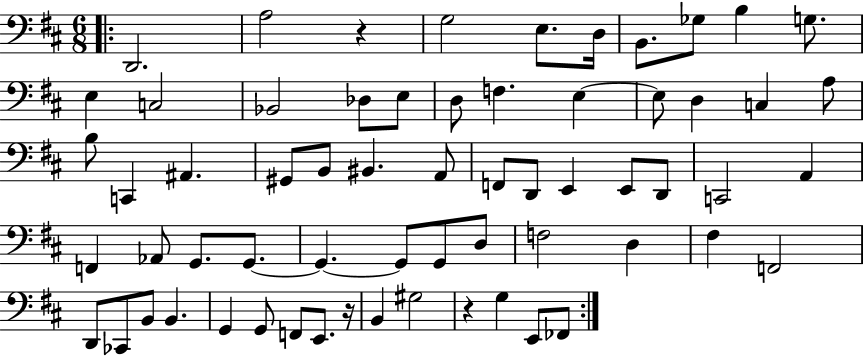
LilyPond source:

{
  \clef bass
  \numericTimeSignature
  \time 6/8
  \key d \major
  \repeat volta 2 { \bar ".|:" d,2. | a2 r4 | g2 e8. d16 | b,8. ges8 b4 g8. | \break e4 c2 | bes,2 des8 e8 | d8 f4. e4~ | e8 d4 c4 a8 | \break b8 c,4 ais,4. | gis,8 b,8 bis,4. a,8 | f,8 d,8 e,4 e,8 d,8 | c,2 a,4 | \break f,4 aes,8 g,8. g,8.~ | g,4.~ g,8 g,8 d8 | f2 d4 | fis4 f,2 | \break d,8 ces,8 b,8 b,4. | g,4 g,8 f,8 e,8. r16 | b,4 gis2 | r4 g4 e,8 fes,8 | \break }
}